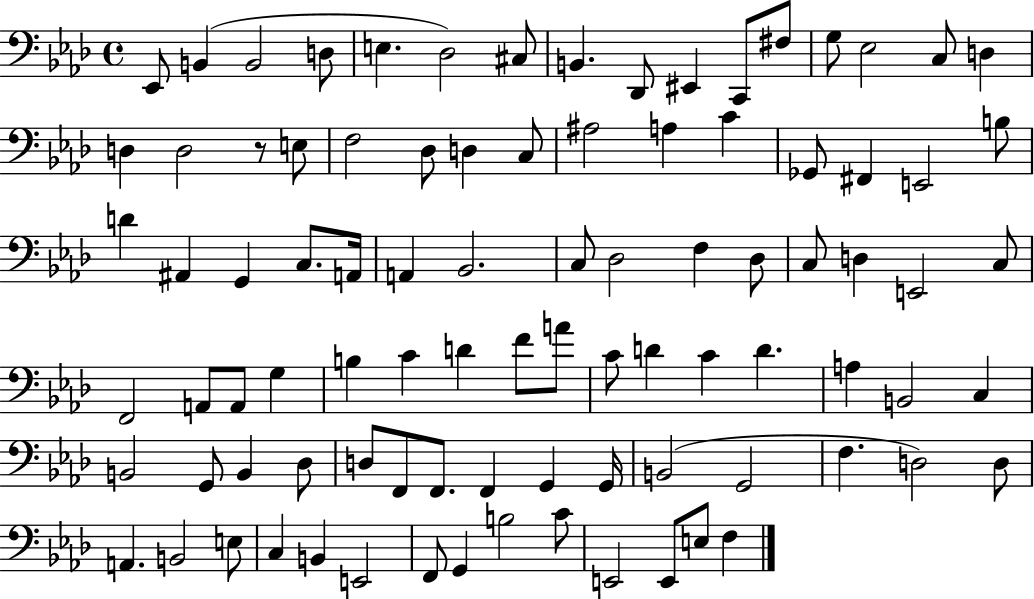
Eb2/e B2/q B2/h D3/e E3/q. Db3/h C#3/e B2/q. Db2/e E#2/q C2/e F#3/e G3/e Eb3/h C3/e D3/q D3/q D3/h R/e E3/e F3/h Db3/e D3/q C3/e A#3/h A3/q C4/q Gb2/e F#2/q E2/h B3/e D4/q A#2/q G2/q C3/e. A2/s A2/q Bb2/h. C3/e Db3/h F3/q Db3/e C3/e D3/q E2/h C3/e F2/h A2/e A2/e G3/q B3/q C4/q D4/q F4/e A4/e C4/e D4/q C4/q D4/q. A3/q B2/h C3/q B2/h G2/e B2/q Db3/e D3/e F2/e F2/e. F2/q G2/q G2/s B2/h G2/h F3/q. D3/h D3/e A2/q. B2/h E3/e C3/q B2/q E2/h F2/e G2/q B3/h C4/e E2/h E2/e E3/e F3/q